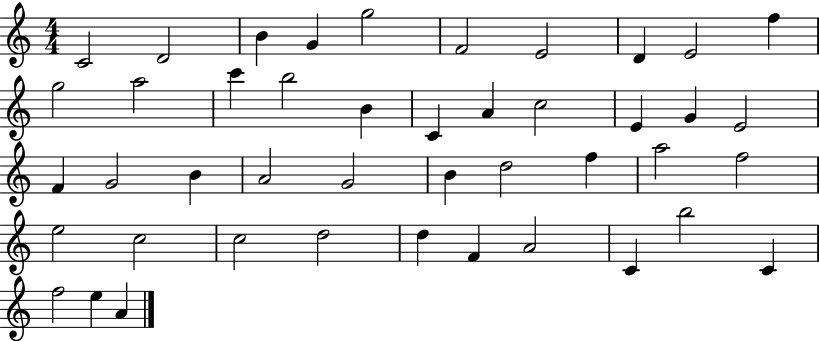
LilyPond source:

{
  \clef treble
  \numericTimeSignature
  \time 4/4
  \key c \major
  c'2 d'2 | b'4 g'4 g''2 | f'2 e'2 | d'4 e'2 f''4 | \break g''2 a''2 | c'''4 b''2 b'4 | c'4 a'4 c''2 | e'4 g'4 e'2 | \break f'4 g'2 b'4 | a'2 g'2 | b'4 d''2 f''4 | a''2 f''2 | \break e''2 c''2 | c''2 d''2 | d''4 f'4 a'2 | c'4 b''2 c'4 | \break f''2 e''4 a'4 | \bar "|."
}